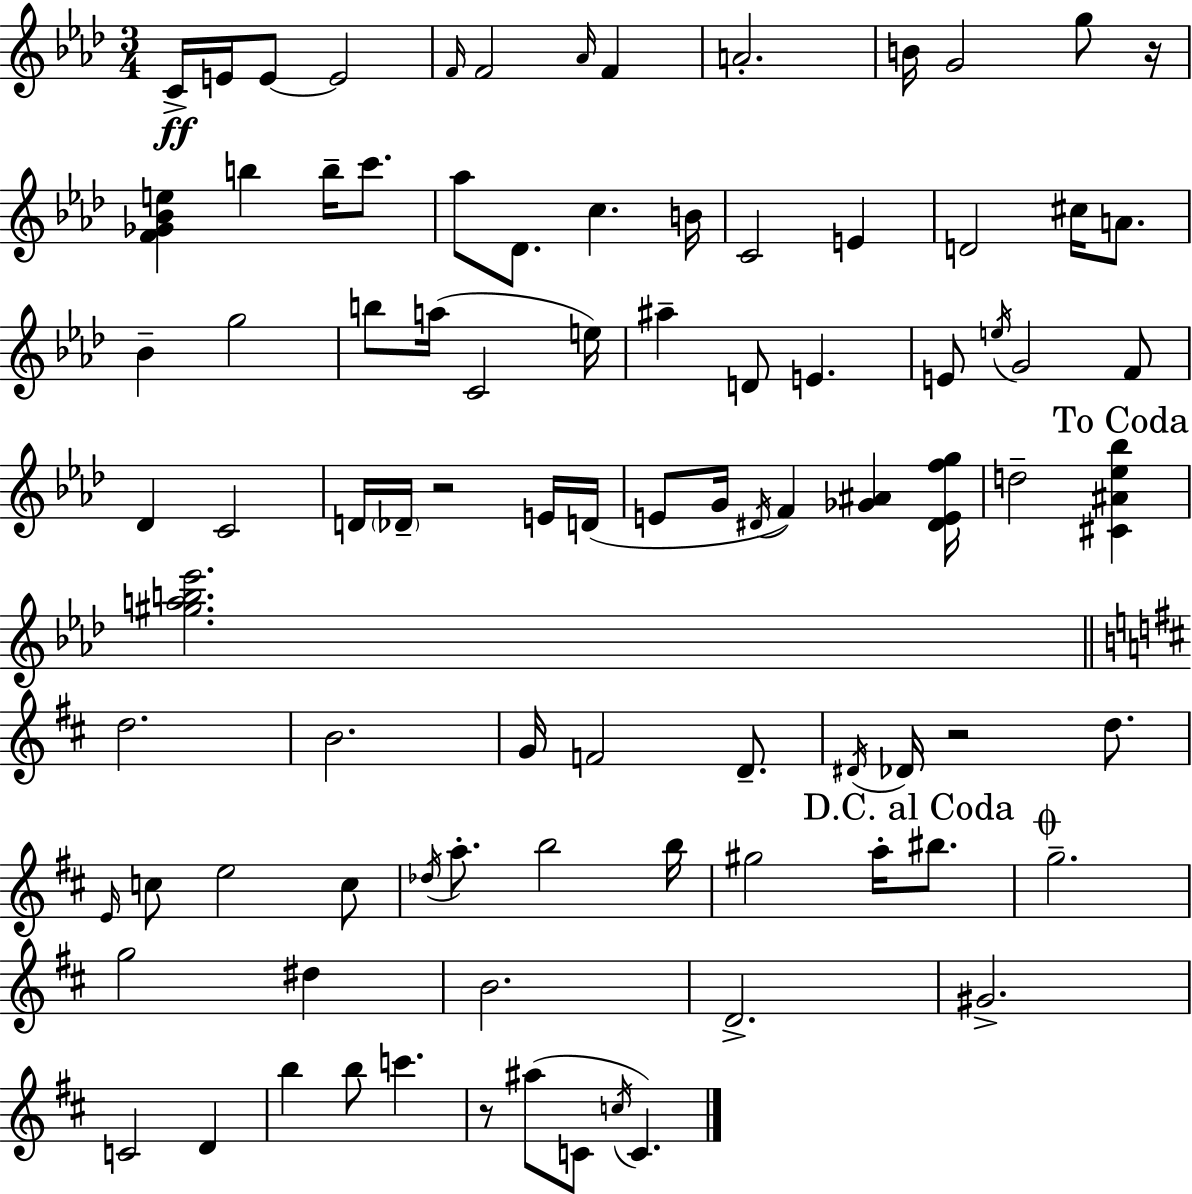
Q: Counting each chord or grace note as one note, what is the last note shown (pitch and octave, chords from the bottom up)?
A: C4